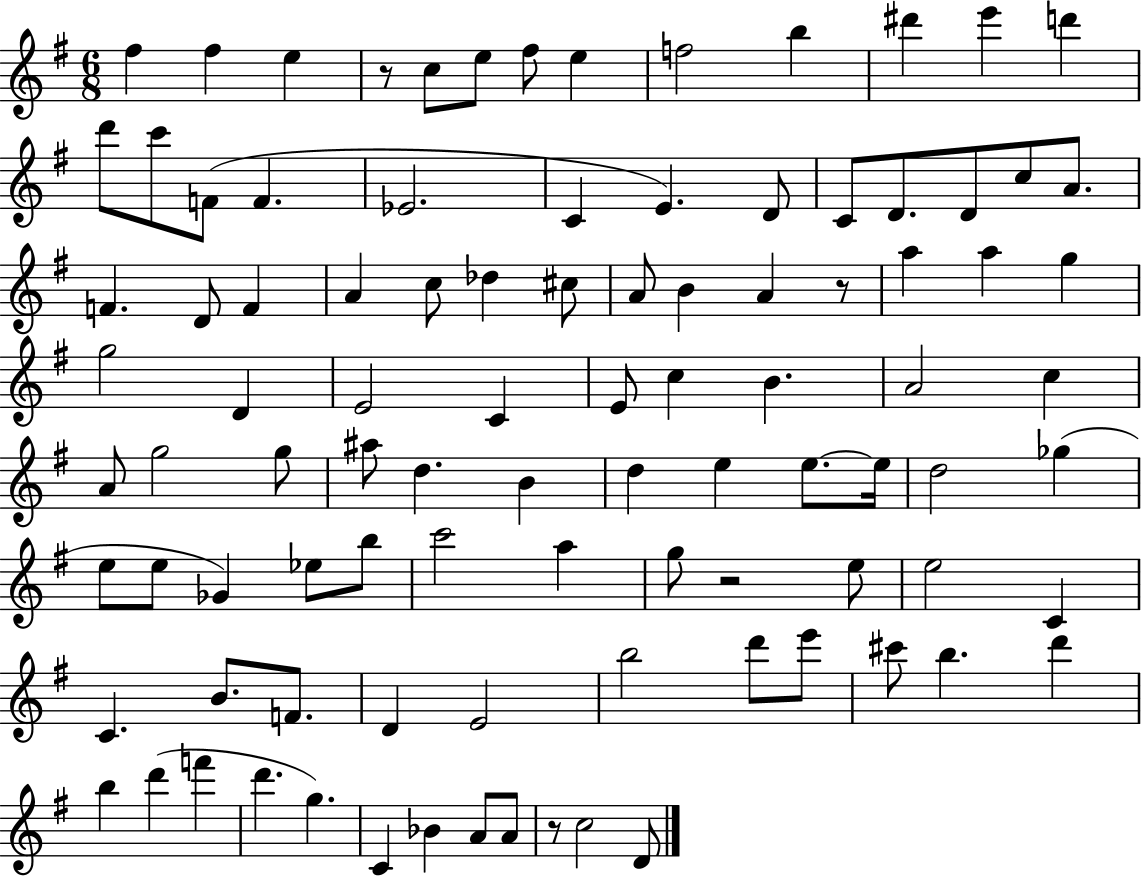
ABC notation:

X:1
T:
M:6/8
L:1/8
K:G
f2 f2 e2 | z c e f e2 | =f4 b2 | ^d'2 e'2 =d'2 |
d' c' (=F =F3 | _E6 | C2 E3) D | C D3/2 D c A3/2 |
=F3 D =F2 | A2 c _d2 ^c | A B2 A2 z | a2 a2 g2 |
g4 D2 | E4 C2 | E c2 B3 | A4 c2 |
A g4 g | ^a d3 B2 | d2 e2 e3/2- e/2 | d4 (_g2 |
e e _G2) _e b | c'4 a2 | g z4 e | e4 C2 |
C3 B3/2 =F3/2 | D2 E4 | b4 d' e' | ^c' b3 d'2 |
b2 (d'2 =f'2 | d'3 g3) | C2 _B2 A A | z c4 D |]